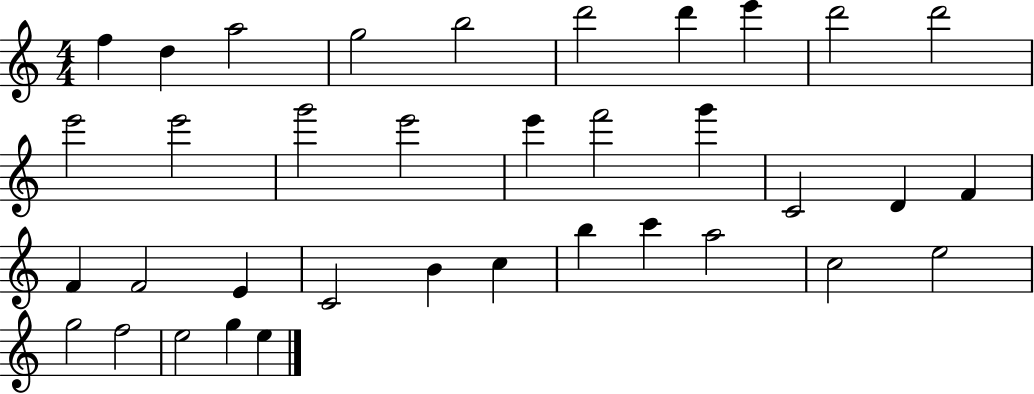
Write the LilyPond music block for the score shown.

{
  \clef treble
  \numericTimeSignature
  \time 4/4
  \key c \major
  f''4 d''4 a''2 | g''2 b''2 | d'''2 d'''4 e'''4 | d'''2 d'''2 | \break e'''2 e'''2 | g'''2 e'''2 | e'''4 f'''2 g'''4 | c'2 d'4 f'4 | \break f'4 f'2 e'4 | c'2 b'4 c''4 | b''4 c'''4 a''2 | c''2 e''2 | \break g''2 f''2 | e''2 g''4 e''4 | \bar "|."
}